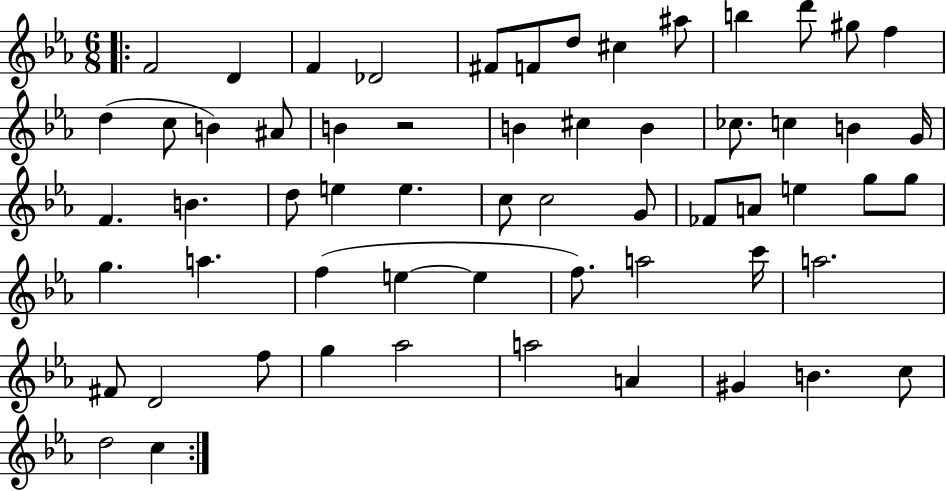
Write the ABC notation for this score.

X:1
T:
M:6/8
L:1/8
K:Eb
|: F4 D2 | F2 _D4 | ^F =F d ^c2 ^a | =b2 d' ^g f2 |
(d2 c =B2) ^A | =B2 z4 | =B2 ^c2 =B2 | _c3/2 =c2 =B2 G/2 |
F3 =B3 | d =e2 =e3 | c c4 G | _F =A =e2 g g |
g3 =a3 | (f2 =e2- =e2 | f3/2) =a4 c'/2 | =a6 |
^F D4 =f | g2 a4 | =a4 =A2 | ^G2 =B3 c |
d4 c2 :|